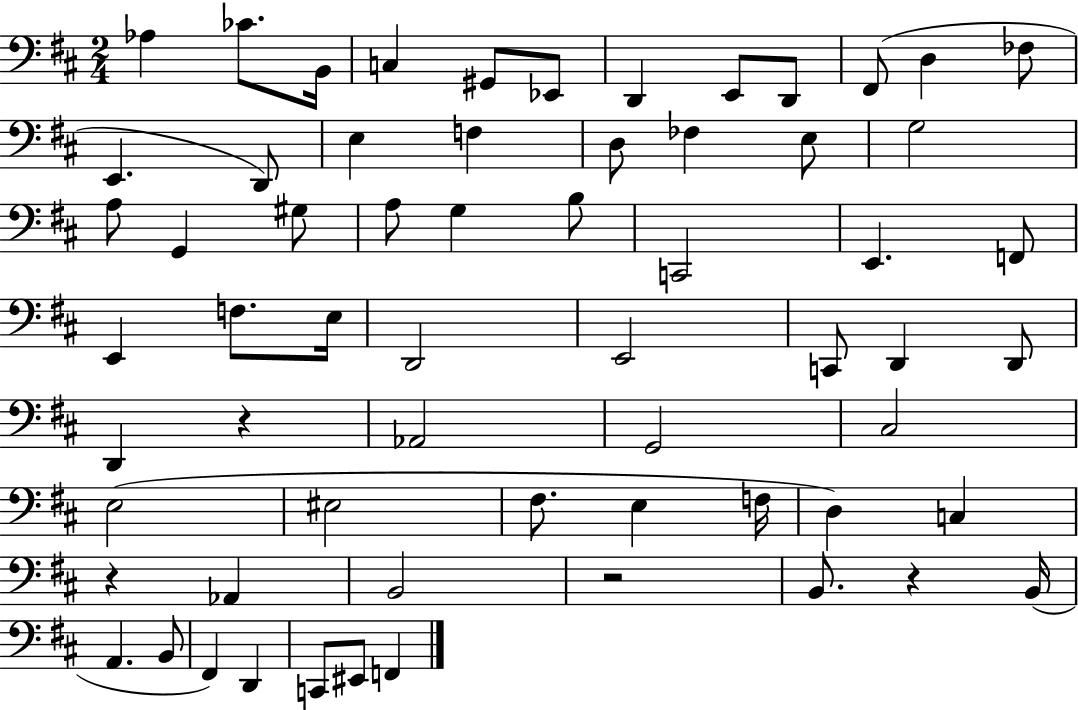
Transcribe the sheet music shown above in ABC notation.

X:1
T:
M:2/4
L:1/8
K:D clef=bass
_A,2 _C3/2 B,,/2 | =C,2 ^G,, _E,, | D,,2 E,, D,, | (F,, D,2 _F, |
E,,3 D,,) | E,2 =F,2 | D, _F,2 E, | G,4 |
A, G,,2 ^G, | A, G,2 B, | =C,,4 | E,,3 =F,, |
E,,2 =F,3/2 E,/2 | D,,4 | E,,4 | =C,, D,,2 D,, |
D,,2 z2 | _A,,4 | G,,4 | C,4 |
(E,4 | ^E,4 | F,3/2 E,2 =F,/2 | D,2) =C,2 |
z2 _A,,2 | B,,4 | z4 | B,,3/2 z2 (B,,/2 |
A,,3 B,, | F,,2) D,,2 | =C,, ^E,, =F,,2 |]